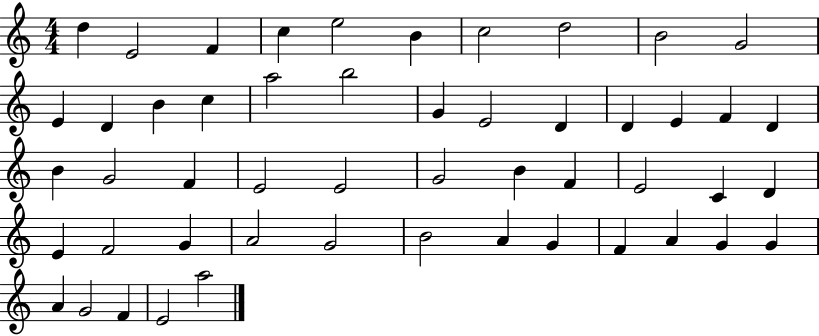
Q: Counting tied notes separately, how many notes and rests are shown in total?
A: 51